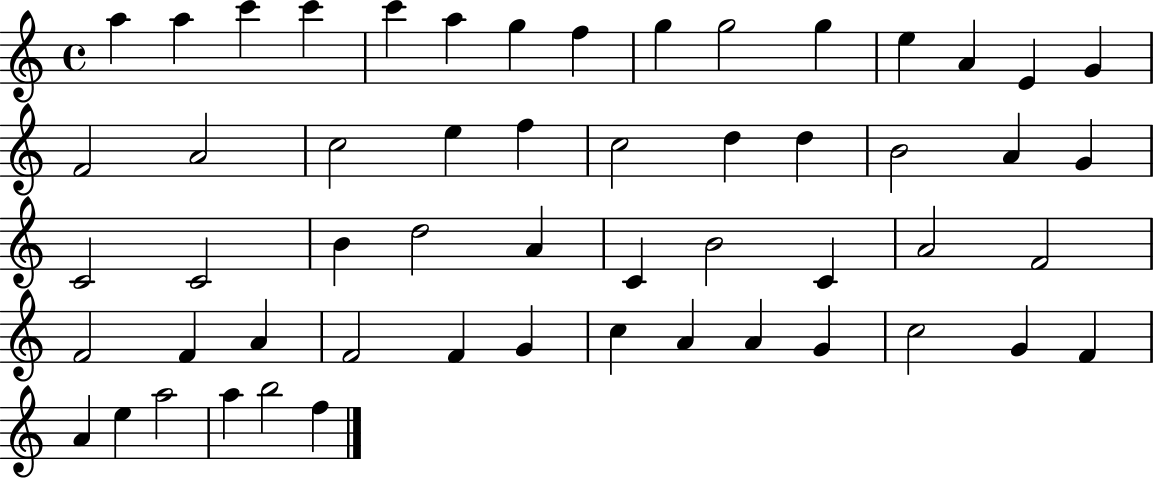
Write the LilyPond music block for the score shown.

{
  \clef treble
  \time 4/4
  \defaultTimeSignature
  \key c \major
  a''4 a''4 c'''4 c'''4 | c'''4 a''4 g''4 f''4 | g''4 g''2 g''4 | e''4 a'4 e'4 g'4 | \break f'2 a'2 | c''2 e''4 f''4 | c''2 d''4 d''4 | b'2 a'4 g'4 | \break c'2 c'2 | b'4 d''2 a'4 | c'4 b'2 c'4 | a'2 f'2 | \break f'2 f'4 a'4 | f'2 f'4 g'4 | c''4 a'4 a'4 g'4 | c''2 g'4 f'4 | \break a'4 e''4 a''2 | a''4 b''2 f''4 | \bar "|."
}